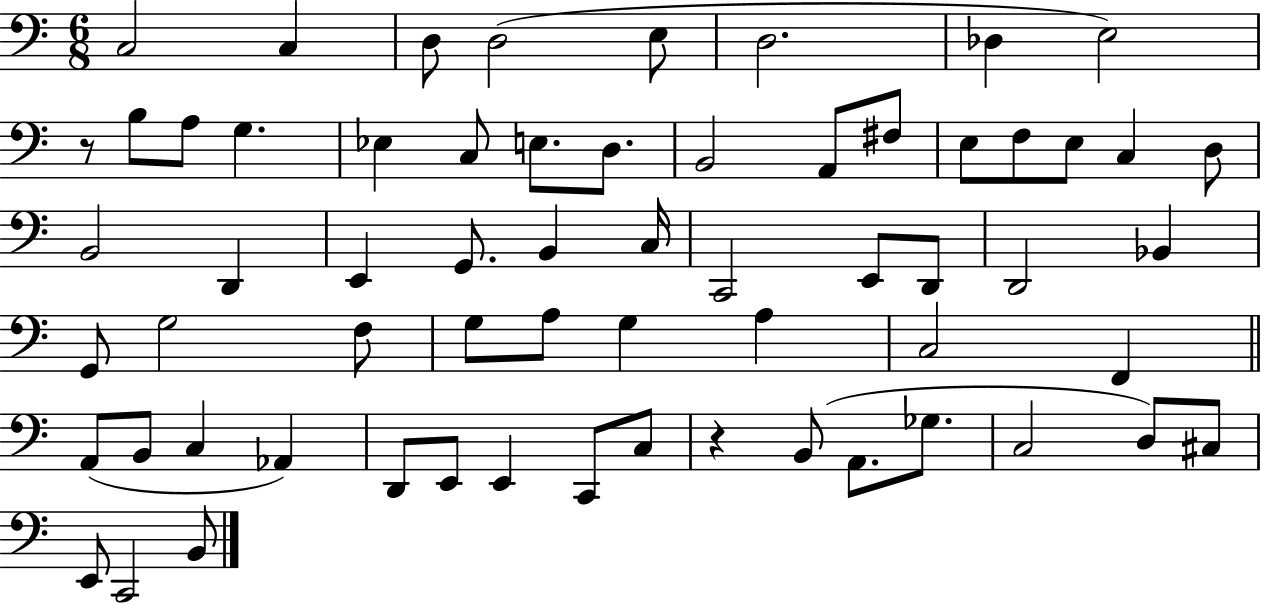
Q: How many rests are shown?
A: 2